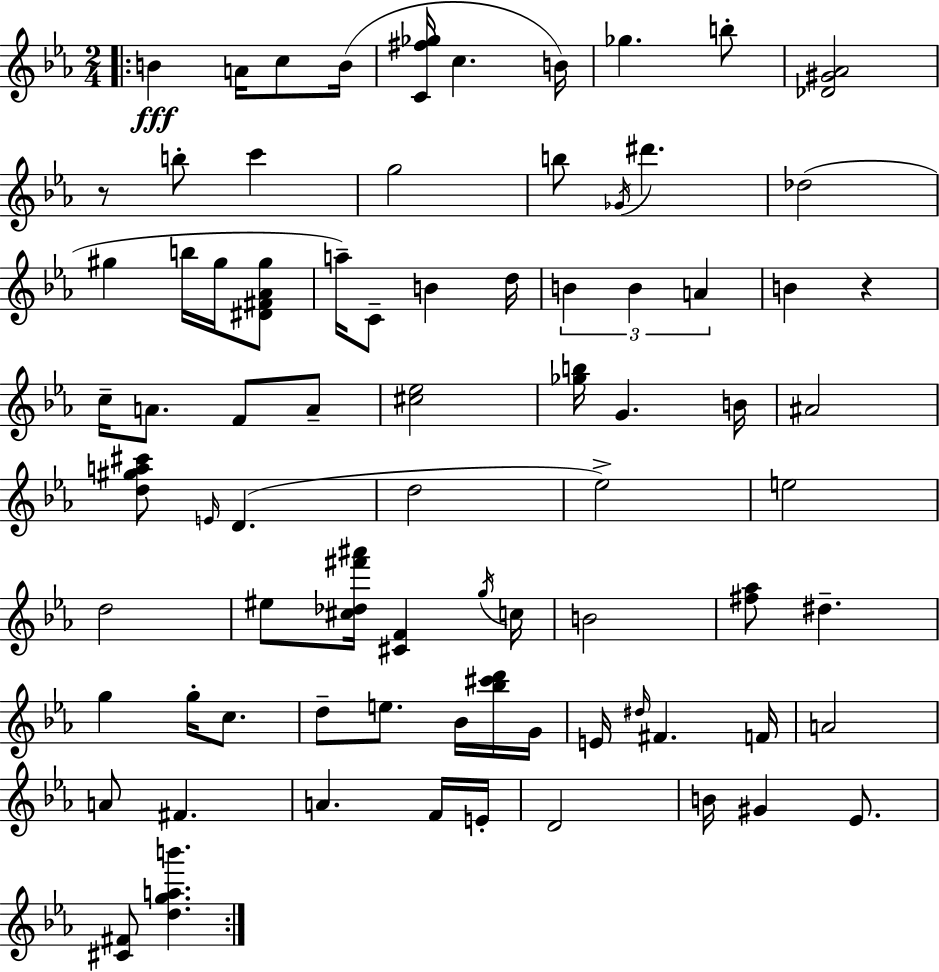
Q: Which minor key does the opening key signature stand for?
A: C minor